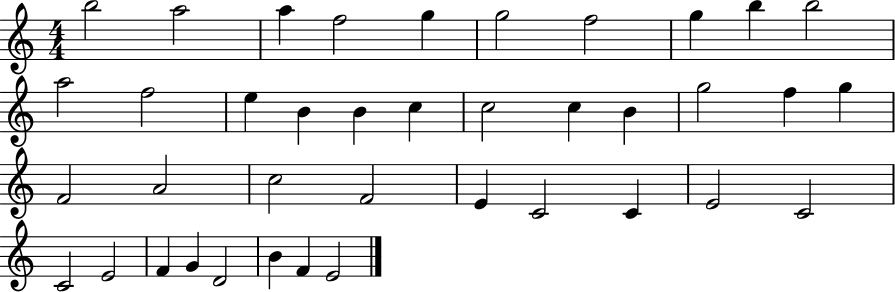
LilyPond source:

{
  \clef treble
  \numericTimeSignature
  \time 4/4
  \key c \major
  b''2 a''2 | a''4 f''2 g''4 | g''2 f''2 | g''4 b''4 b''2 | \break a''2 f''2 | e''4 b'4 b'4 c''4 | c''2 c''4 b'4 | g''2 f''4 g''4 | \break f'2 a'2 | c''2 f'2 | e'4 c'2 c'4 | e'2 c'2 | \break c'2 e'2 | f'4 g'4 d'2 | b'4 f'4 e'2 | \bar "|."
}